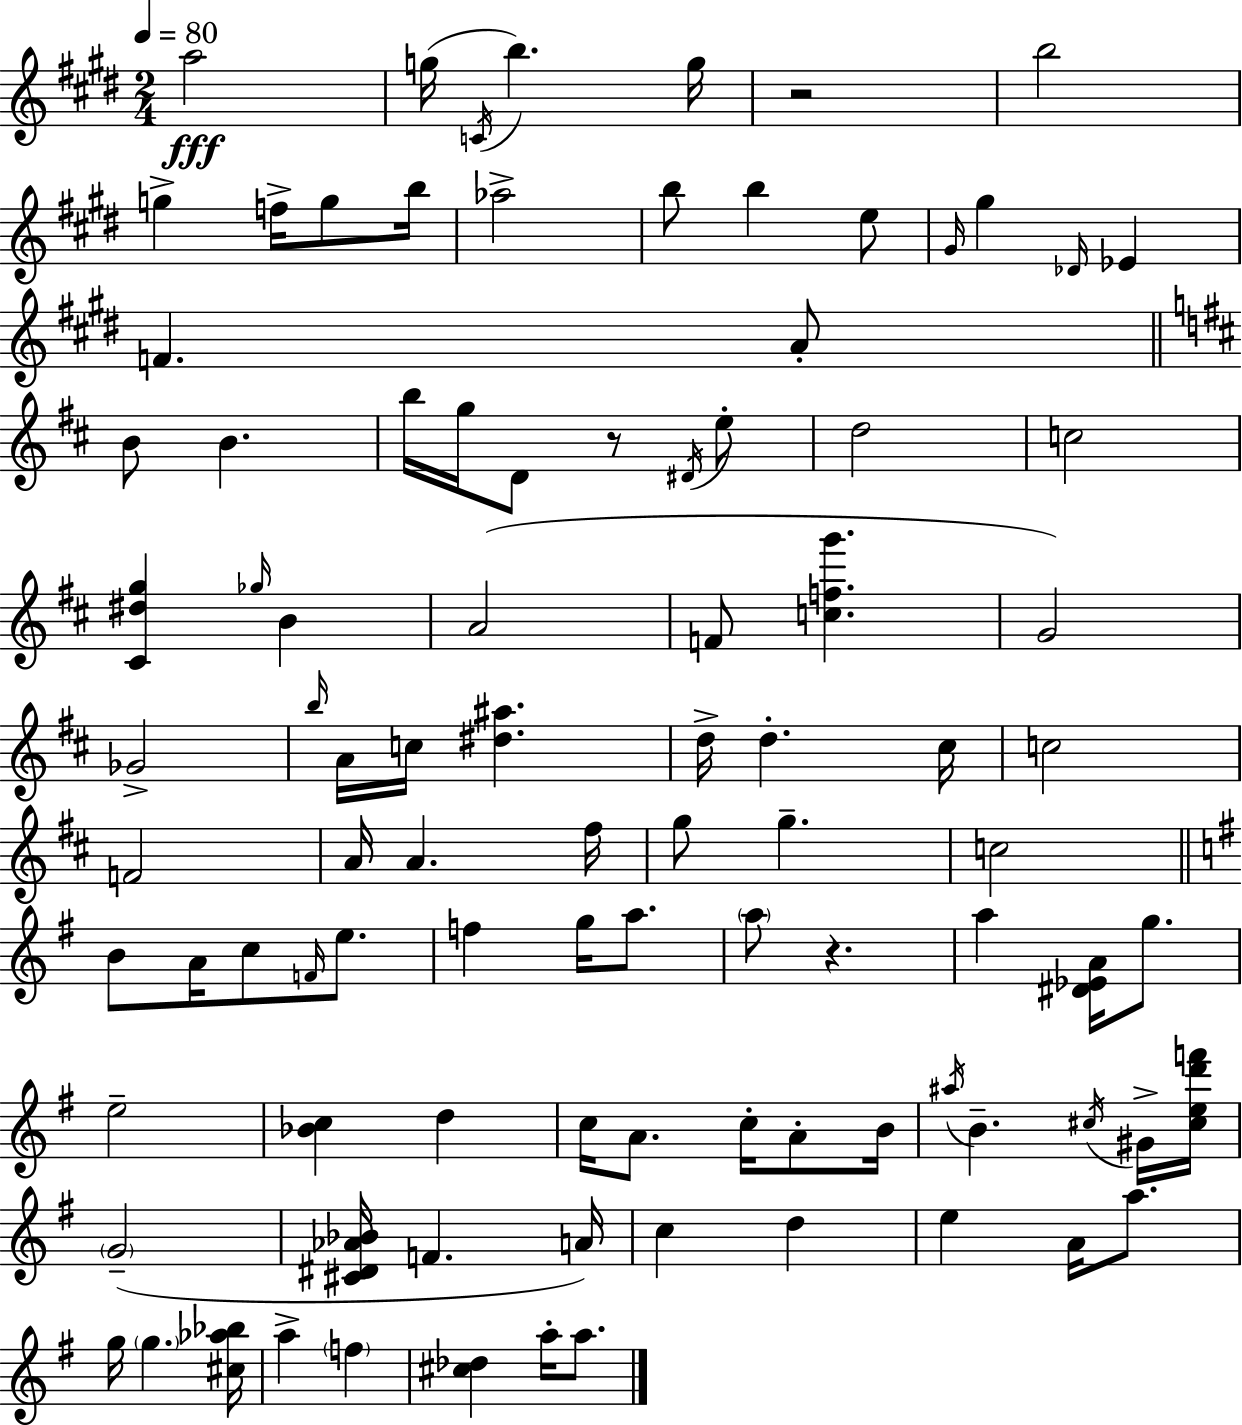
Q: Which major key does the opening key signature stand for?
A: E major